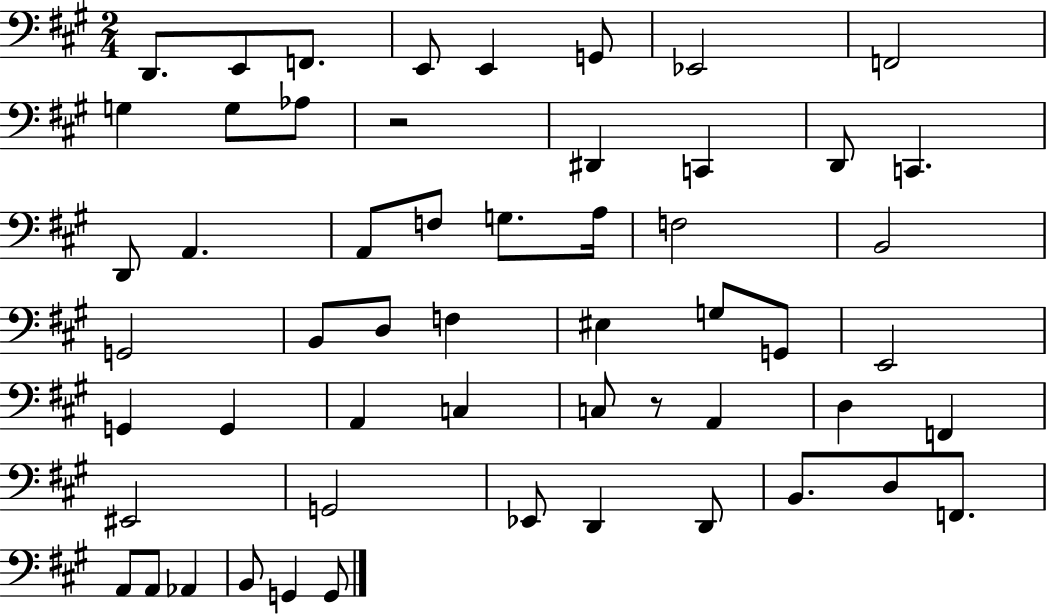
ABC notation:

X:1
T:
M:2/4
L:1/8
K:A clef=bass
D,,3/2 E,, =F,,3/2 | E,, E,,2 =G,, | _E,,4 | =F,,4 |
=G,2 =G, _A, | z4 | ^D,,2 =C,,2 | D,, =C,,3 |
D,, A,,3 | A,, =F, =G,3/2 A,/2 | =F,4 | B,,4 |
=G,,4 | B,, D, =F,2 | ^E,2 =G, =G,, | E,,4 |
=G,,2 =G,,2 | A,,2 =C,2 | =C, z A,,2 | D,2 =F,,2 |
^E,,4 | =G,,4 | _E,, D,,2 D,, | B,,3/2 D, =F,,3/2 |
A,, A,, _A,,2 | B,, =G,,2 =G,, |]